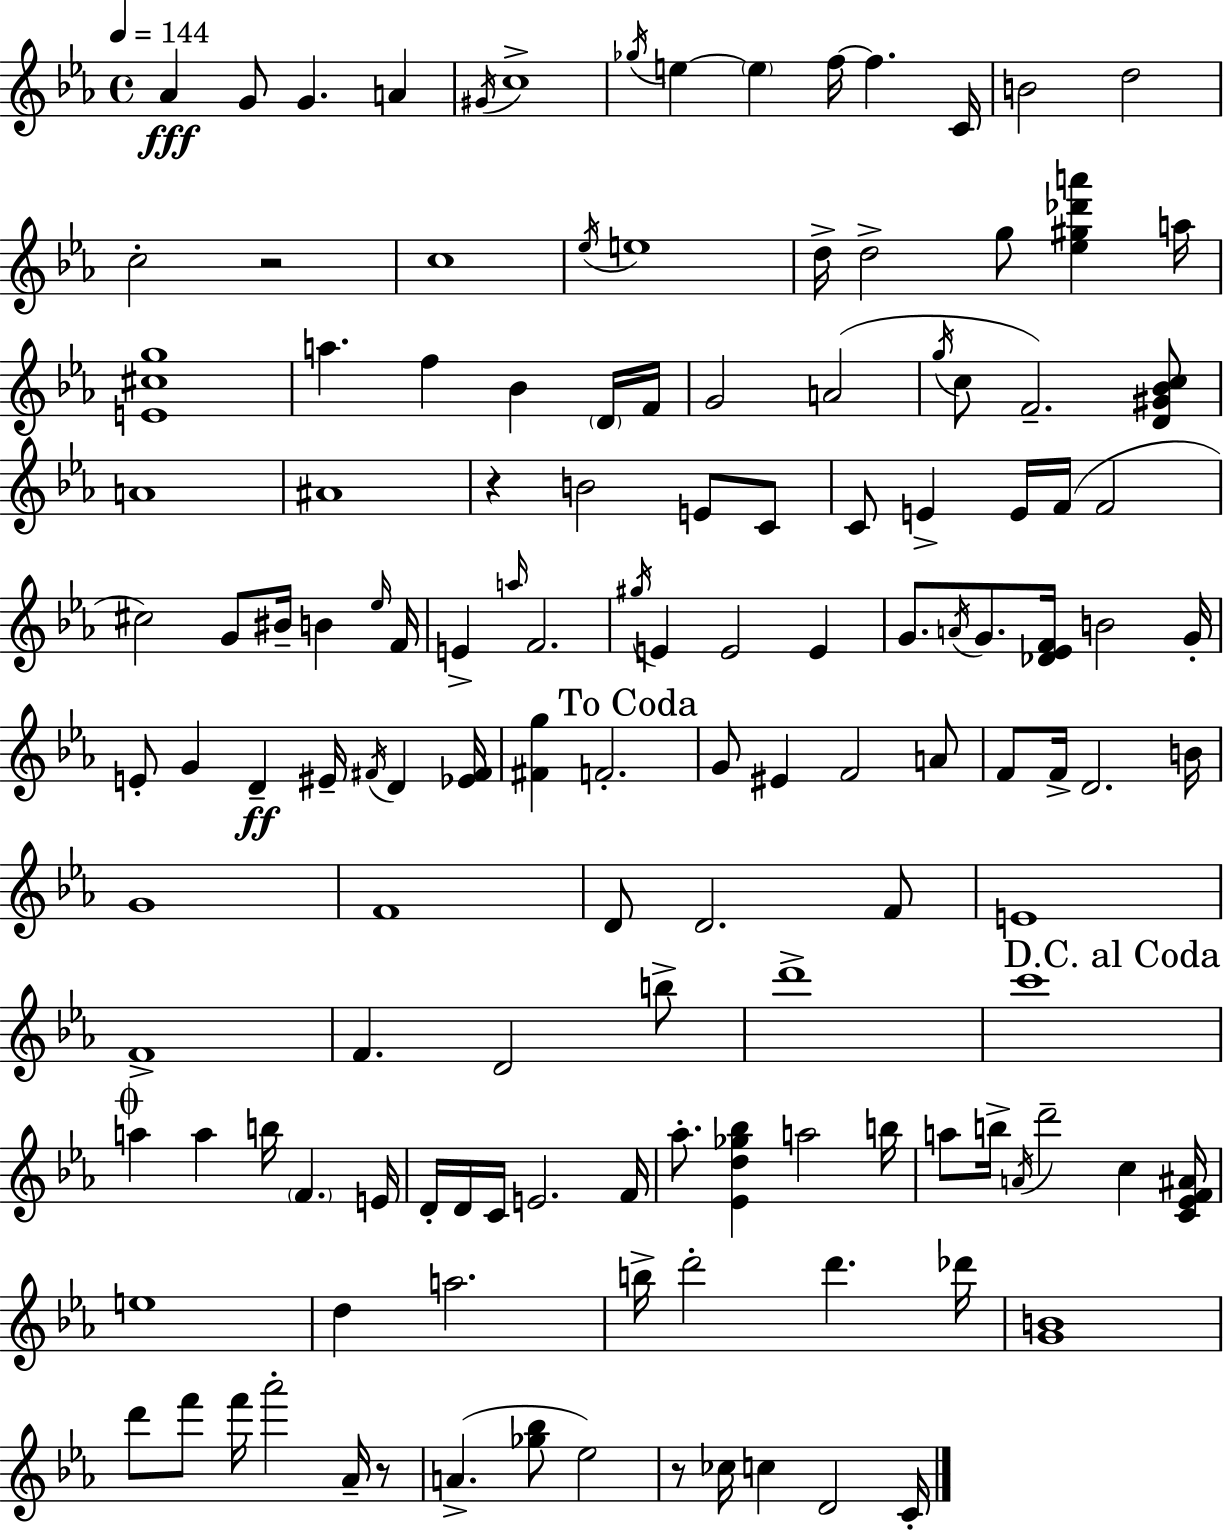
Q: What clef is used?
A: treble